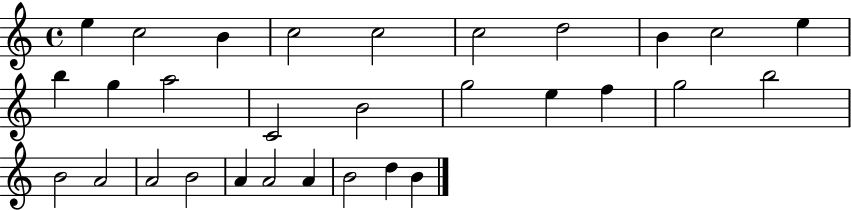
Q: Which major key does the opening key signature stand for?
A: C major